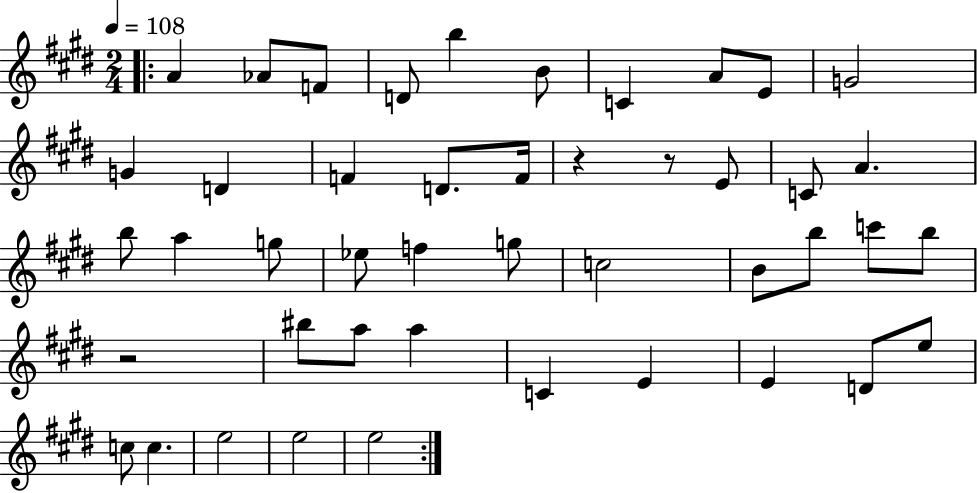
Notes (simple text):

A4/q Ab4/e F4/e D4/e B5/q B4/e C4/q A4/e E4/e G4/h G4/q D4/q F4/q D4/e. F4/s R/q R/e E4/e C4/e A4/q. B5/e A5/q G5/e Eb5/e F5/q G5/e C5/h B4/e B5/e C6/e B5/e R/h B#5/e A5/e A5/q C4/q E4/q E4/q D4/e E5/e C5/e C5/q. E5/h E5/h E5/h